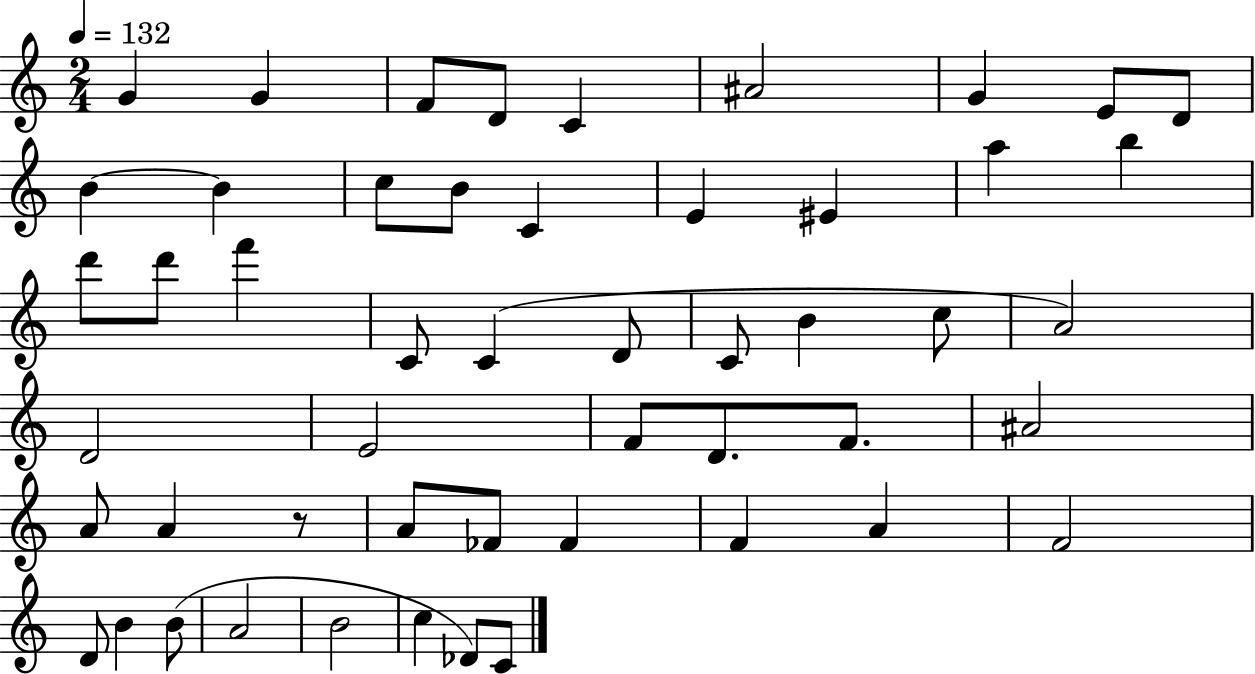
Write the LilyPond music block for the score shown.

{
  \clef treble
  \numericTimeSignature
  \time 2/4
  \key c \major
  \tempo 4 = 132
  g'4 g'4 | f'8 d'8 c'4 | ais'2 | g'4 e'8 d'8 | \break b'4~ b'4 | c''8 b'8 c'4 | e'4 eis'4 | a''4 b''4 | \break d'''8 d'''8 f'''4 | c'8 c'4( d'8 | c'8 b'4 c''8 | a'2) | \break d'2 | e'2 | f'8 d'8. f'8. | ais'2 | \break a'8 a'4 r8 | a'8 fes'8 fes'4 | f'4 a'4 | f'2 | \break d'8 b'4 b'8( | a'2 | b'2 | c''4 des'8) c'8 | \break \bar "|."
}